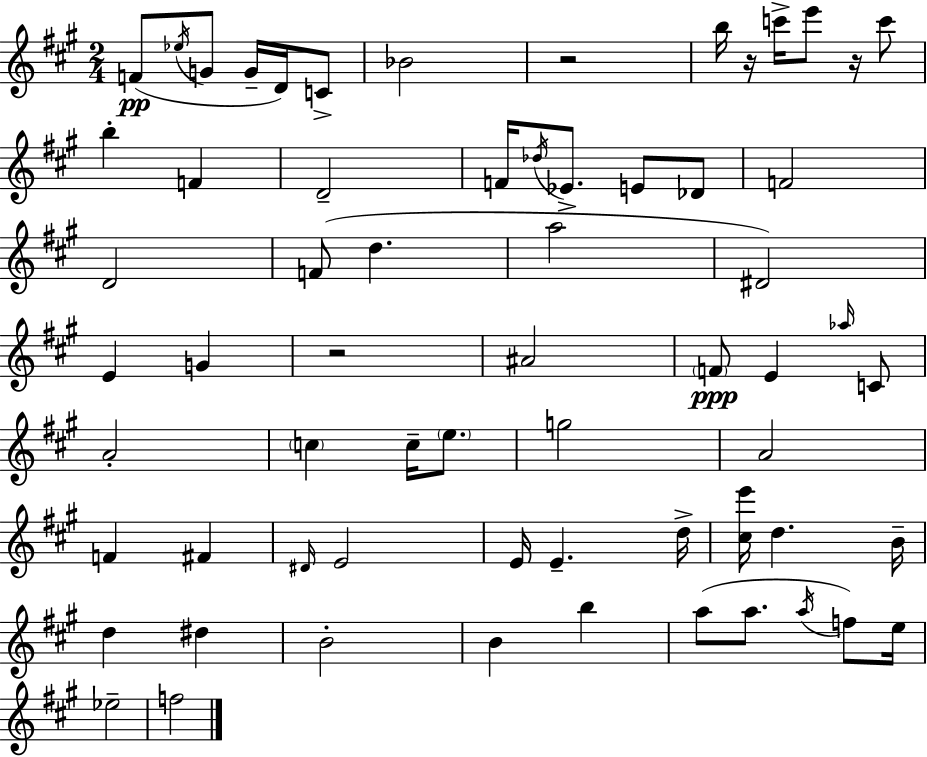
F4/e {Eb5/s} G4/e G4/s D4/s C4/e Bb4/h R/h B5/s R/s C6/s E6/e R/s C6/e B5/q F4/q D4/h F4/s {Db5/s} Eb4/e. E4/e Db4/e F4/h D4/h F4/e D5/q. A5/h D#4/h E4/q G4/q R/h A#4/h F4/e E4/q {Ab5/s} C4/e A4/h C5/q C5/s E5/e. G5/h A4/h F4/q F#4/q {D#4/s} E4/h E4/s E4/q. D5/s [C#5,E6]/s D5/q. B4/s D5/q D#5/q B4/h B4/q B5/q A5/e A5/e. {A5/s} F5/e E5/s Eb5/h F5/h